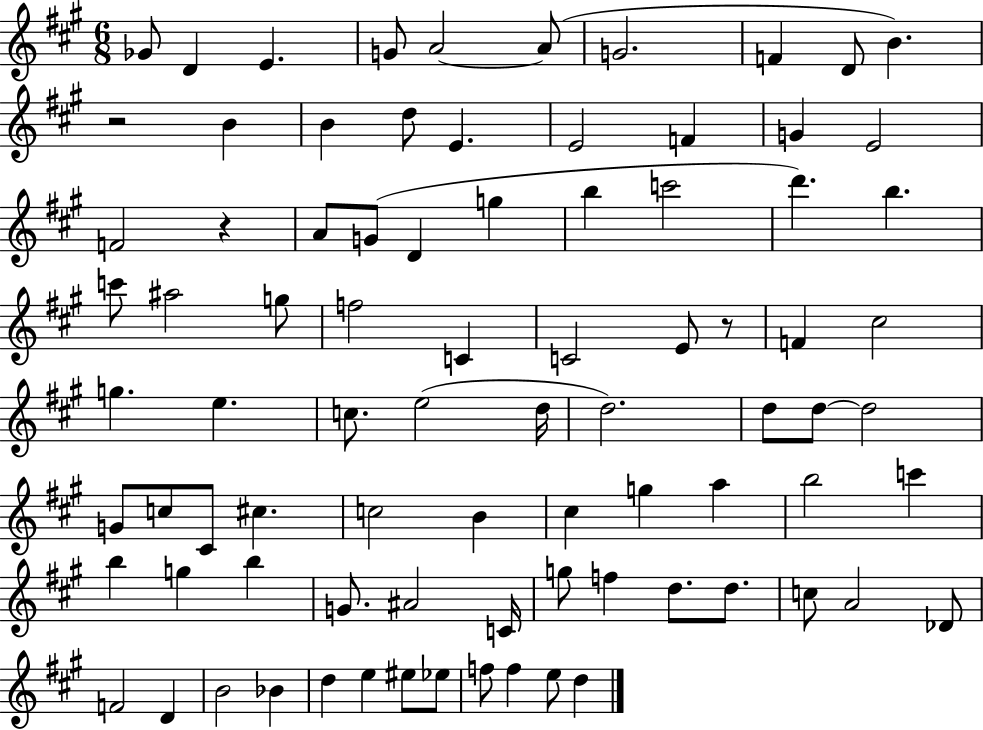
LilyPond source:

{
  \clef treble
  \numericTimeSignature
  \time 6/8
  \key a \major
  ges'8 d'4 e'4. | g'8 a'2~ a'8( | g'2. | f'4 d'8 b'4.) | \break r2 b'4 | b'4 d''8 e'4. | e'2 f'4 | g'4 e'2 | \break f'2 r4 | a'8 g'8( d'4 g''4 | b''4 c'''2 | d'''4.) b''4. | \break c'''8 ais''2 g''8 | f''2 c'4 | c'2 e'8 r8 | f'4 cis''2 | \break g''4. e''4. | c''8. e''2( d''16 | d''2.) | d''8 d''8~ d''2 | \break g'8 c''8 cis'8 cis''4. | c''2 b'4 | cis''4 g''4 a''4 | b''2 c'''4 | \break b''4 g''4 b''4 | g'8. ais'2 c'16 | g''8 f''4 d''8. d''8. | c''8 a'2 des'8 | \break f'2 d'4 | b'2 bes'4 | d''4 e''4 eis''8 ees''8 | f''8 f''4 e''8 d''4 | \break \bar "|."
}